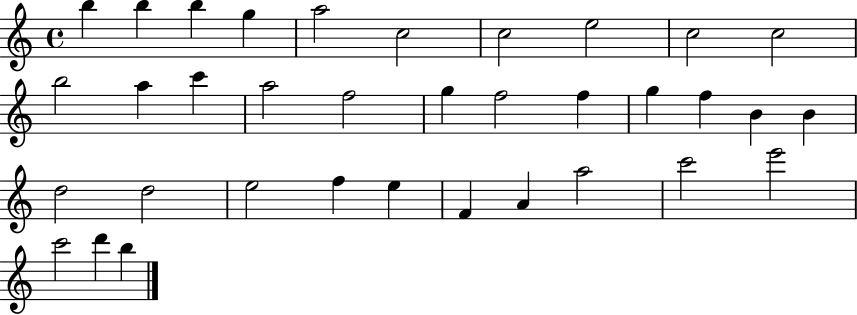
X:1
T:
M:C
L:1/8
K:C
b2 b2 b2 g2 | a4 c4 | c4 e4 | c4 c4 |
b4 a2 c'2 | a4 f4 | g2 f4 f2 | g2 f2 B2 B2 |
d4 d4 | e4 f2 e2 | F2 A2 a4 | c'4 e'4 |
c'4 d'2 b2 |]